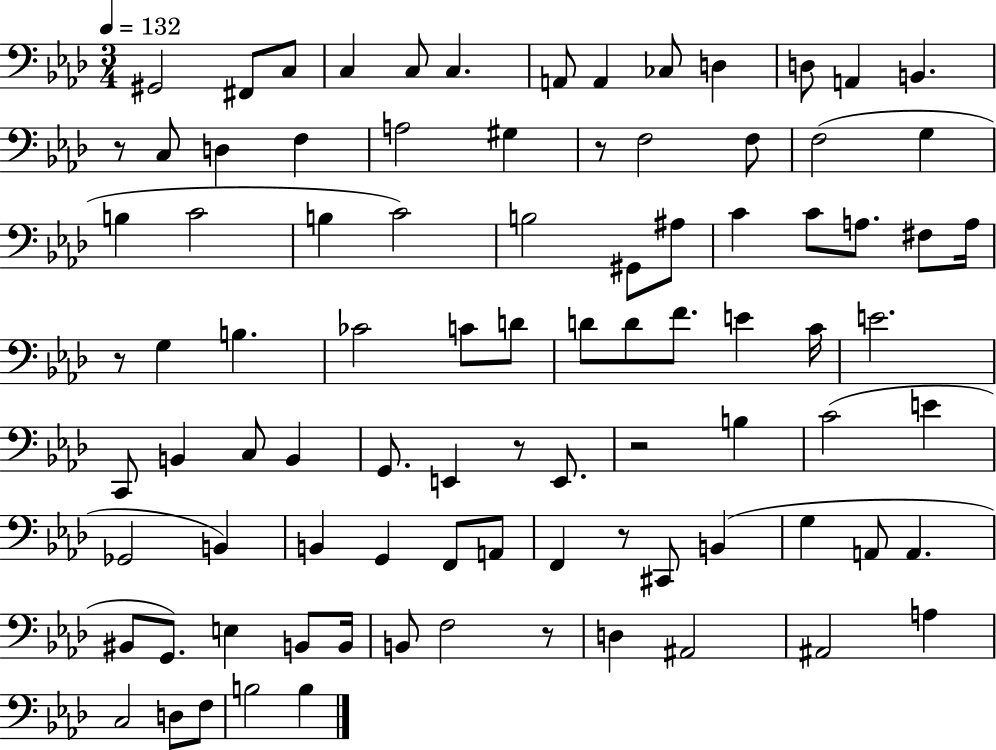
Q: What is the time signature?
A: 3/4